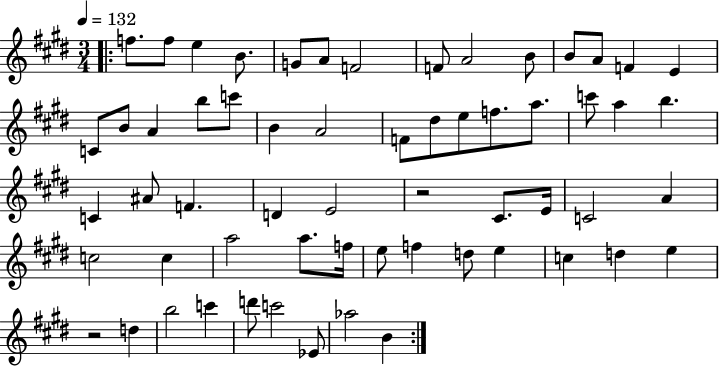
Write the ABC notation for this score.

X:1
T:
M:3/4
L:1/8
Q:1/4=132
K:E
|: =f3/2 =f e2 B3/2 | =G A =F4 | =F A4 B | B A =F2 E2 |
=C B A2 b =c' | B2 A4 | =F d e =f3/2 a3/2 | =c' a2 b3 |
=C2 ^A =F3 | =D2 E4 | z4 C3/2 E/2 | =C4 A2 |
=c4 =c2 | a4 a3/2 =f/2 | e =f2 =d e2 | =c2 =d2 e2 |
z4 =d2 | b4 =c'2 | =d' =c'4 _E | _a4 B2 :|